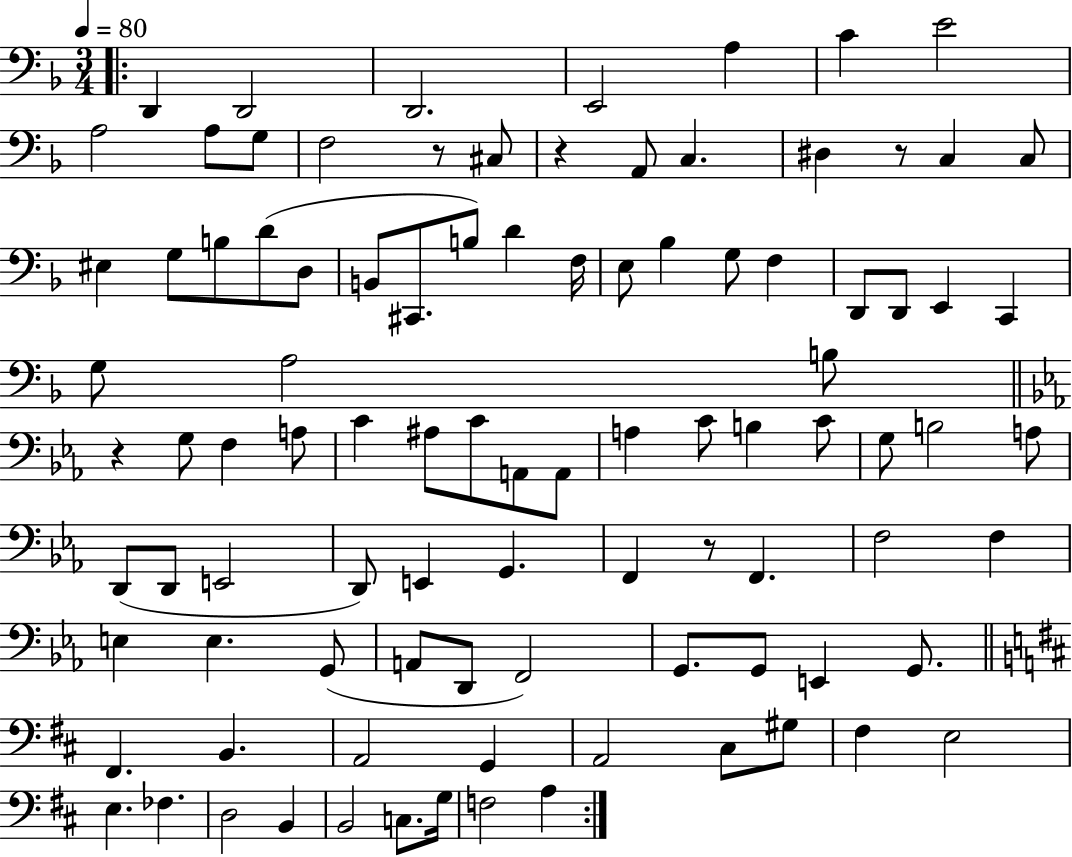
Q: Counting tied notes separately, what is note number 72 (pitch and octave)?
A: E2